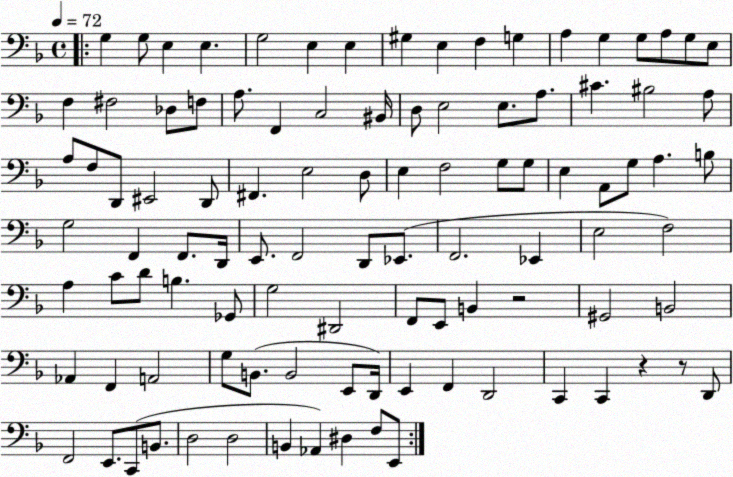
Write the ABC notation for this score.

X:1
T:
M:C
L:1/8
Q:1/4=72
K:F clef=bass
|: G,2 G, E,2 E,3 | G,4 E,2 E,2 | ^G,2 E,2 F,2 =G,2 | A,2 G,2 G, A, G, E, |
F,2 ^F,4 _D, =F, | A,3/2 F,,2 C,4 ^B,,/2 | D, E,4 E,3/2 A,3/2 | ^C3 ^B,4 A, |
A, F, D,, ^E,,4 D,, | ^F,,3 E,4 D, | E,2 F,4 G, G, | E,2 A,, G, A,3 =B, |
G,4 F,,2 F,,3/2 D,,/2 | E,,3/2 F,,4 D,, (_E,,3/2 | F,,6 _E,,2 | E,4 F,4) |
A,2 C D =B,3 _G,, | G,4 ^D,,4 | F,, E,, =B,,2 z4 | ^G,,4 =B,,4 |
_A,,2 F,,2 =A,,4 | G, (=B,,3/2 =B,,4 E,, D,,/2) | E,,2 F,,2 D,,4 | C,,2 C,,2 z2 z D,, |
F,,4 E,,3/2 (C,, =B,,3/2 | D,4 D,4 | =B,,2 _A,,2) ^D,2 F, E,, :|